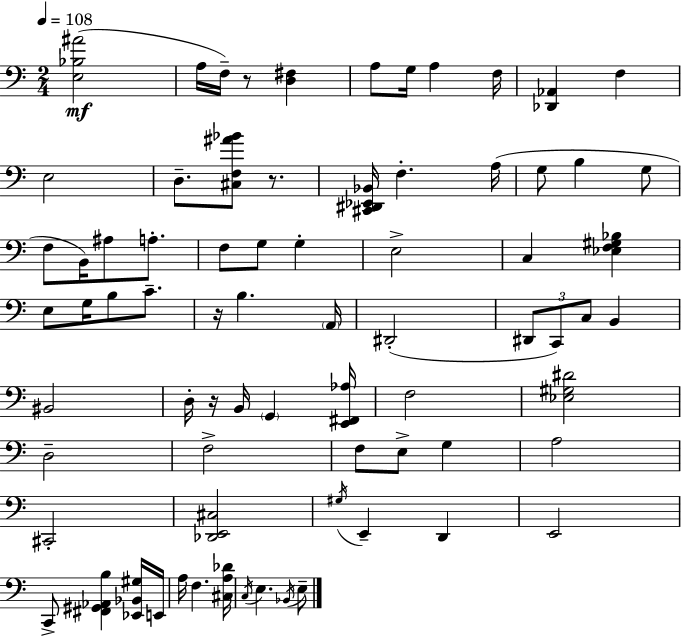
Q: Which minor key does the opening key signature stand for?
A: A minor